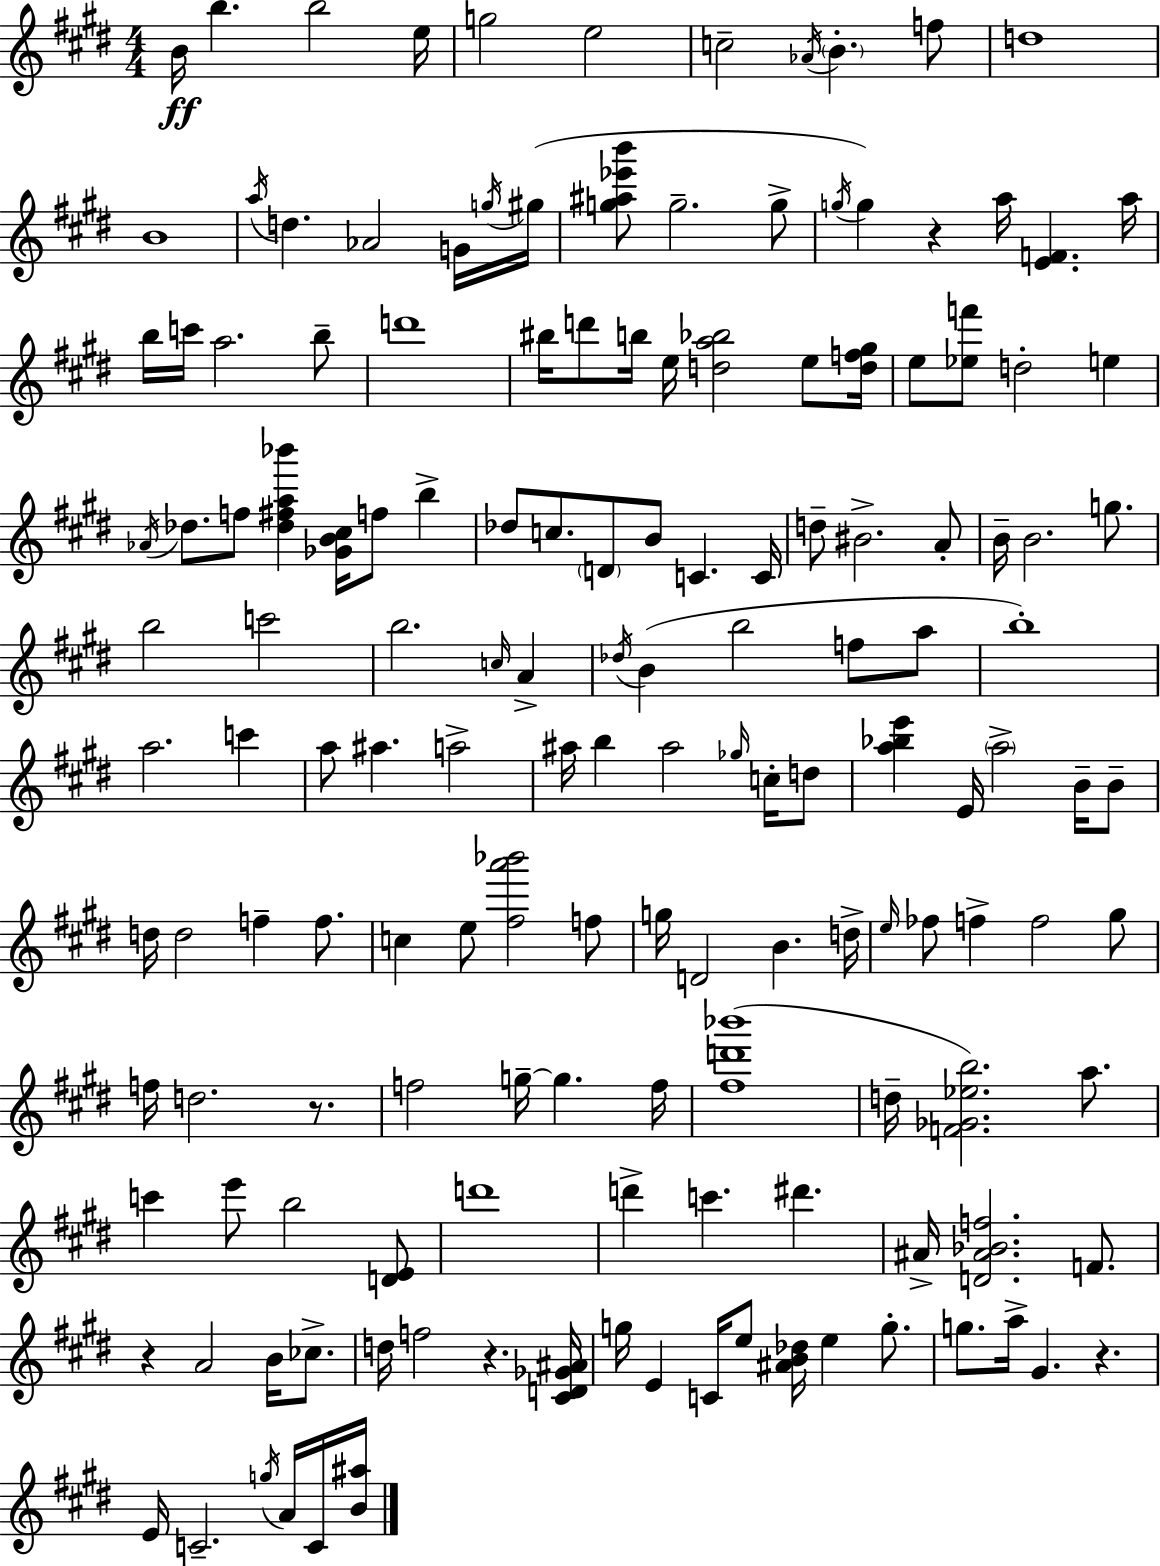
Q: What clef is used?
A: treble